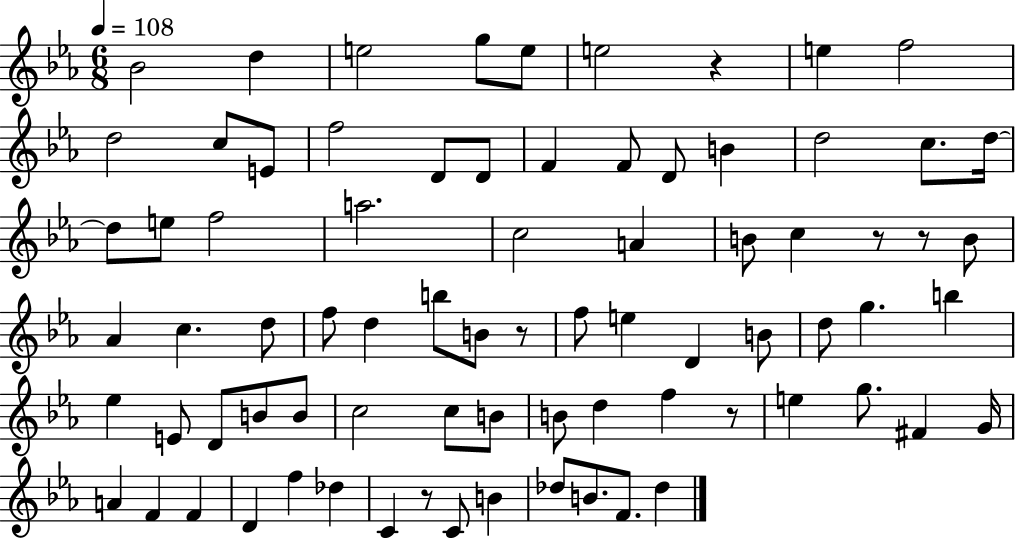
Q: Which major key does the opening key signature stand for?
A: Eb major